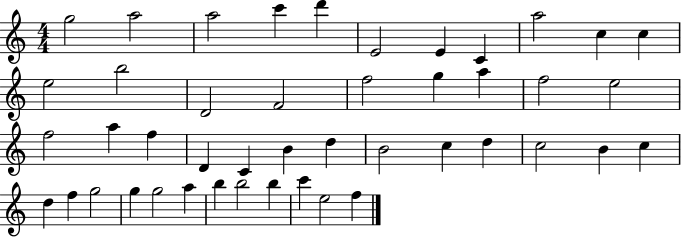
{
  \clef treble
  \numericTimeSignature
  \time 4/4
  \key c \major
  g''2 a''2 | a''2 c'''4 d'''4 | e'2 e'4 c'4 | a''2 c''4 c''4 | \break e''2 b''2 | d'2 f'2 | f''2 g''4 a''4 | f''2 e''2 | \break f''2 a''4 f''4 | d'4 c'4 b'4 d''4 | b'2 c''4 d''4 | c''2 b'4 c''4 | \break d''4 f''4 g''2 | g''4 g''2 a''4 | b''4 b''2 b''4 | c'''4 e''2 f''4 | \break \bar "|."
}